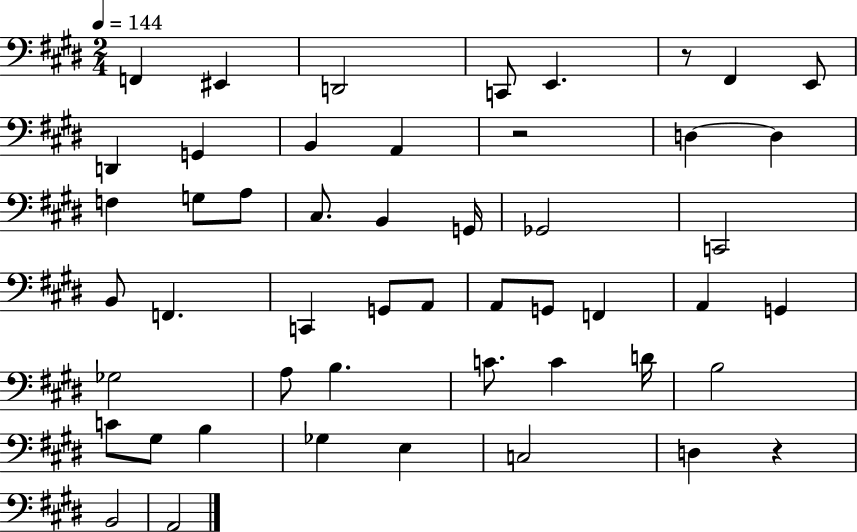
{
  \clef bass
  \numericTimeSignature
  \time 2/4
  \key e \major
  \tempo 4 = 144
  f,4 eis,4 | d,2 | c,8 e,4. | r8 fis,4 e,8 | \break d,4 g,4 | b,4 a,4 | r2 | d4~ d4 | \break f4 g8 a8 | cis8. b,4 g,16 | ges,2 | c,2 | \break b,8 f,4. | c,4 g,8 a,8 | a,8 g,8 f,4 | a,4 g,4 | \break ges2 | a8 b4. | c'8. c'4 d'16 | b2 | \break c'8 gis8 b4 | ges4 e4 | c2 | d4 r4 | \break b,2 | a,2 | \bar "|."
}